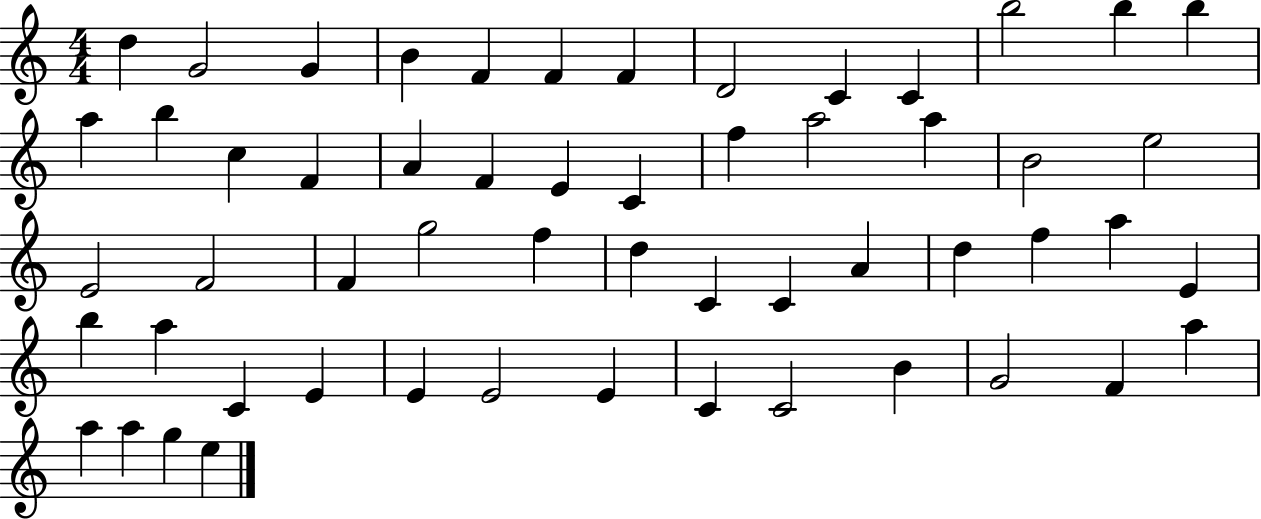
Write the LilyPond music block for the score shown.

{
  \clef treble
  \numericTimeSignature
  \time 4/4
  \key c \major
  d''4 g'2 g'4 | b'4 f'4 f'4 f'4 | d'2 c'4 c'4 | b''2 b''4 b''4 | \break a''4 b''4 c''4 f'4 | a'4 f'4 e'4 c'4 | f''4 a''2 a''4 | b'2 e''2 | \break e'2 f'2 | f'4 g''2 f''4 | d''4 c'4 c'4 a'4 | d''4 f''4 a''4 e'4 | \break b''4 a''4 c'4 e'4 | e'4 e'2 e'4 | c'4 c'2 b'4 | g'2 f'4 a''4 | \break a''4 a''4 g''4 e''4 | \bar "|."
}